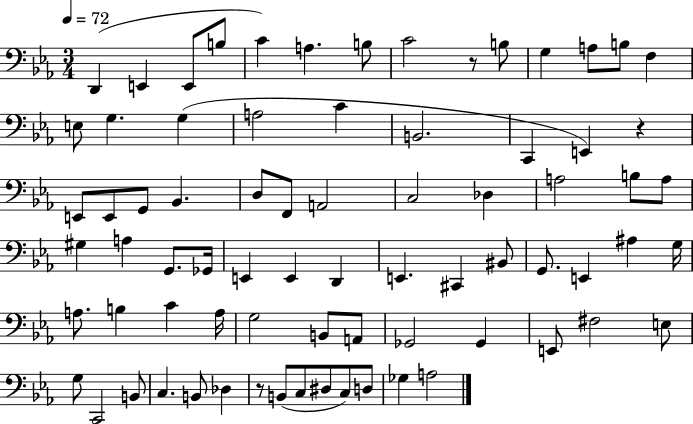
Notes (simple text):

D2/q E2/q E2/e B3/e C4/q A3/q. B3/e C4/h R/e B3/e G3/q A3/e B3/e F3/q E3/e G3/q. G3/q A3/h C4/q B2/h. C2/q E2/q R/q E2/e E2/e G2/e Bb2/q. D3/e F2/e A2/h C3/h Db3/q A3/h B3/e A3/e G#3/q A3/q G2/e. Gb2/s E2/q E2/q D2/q E2/q. C#2/q B#2/e G2/e. E2/q A#3/q G3/s A3/e. B3/q C4/q A3/s G3/h B2/e A2/e Gb2/h Gb2/q E2/e F#3/h E3/e G3/e C2/h B2/e C3/q. B2/e Db3/q R/e B2/e C3/e D#3/e C3/e D3/e Gb3/q A3/h